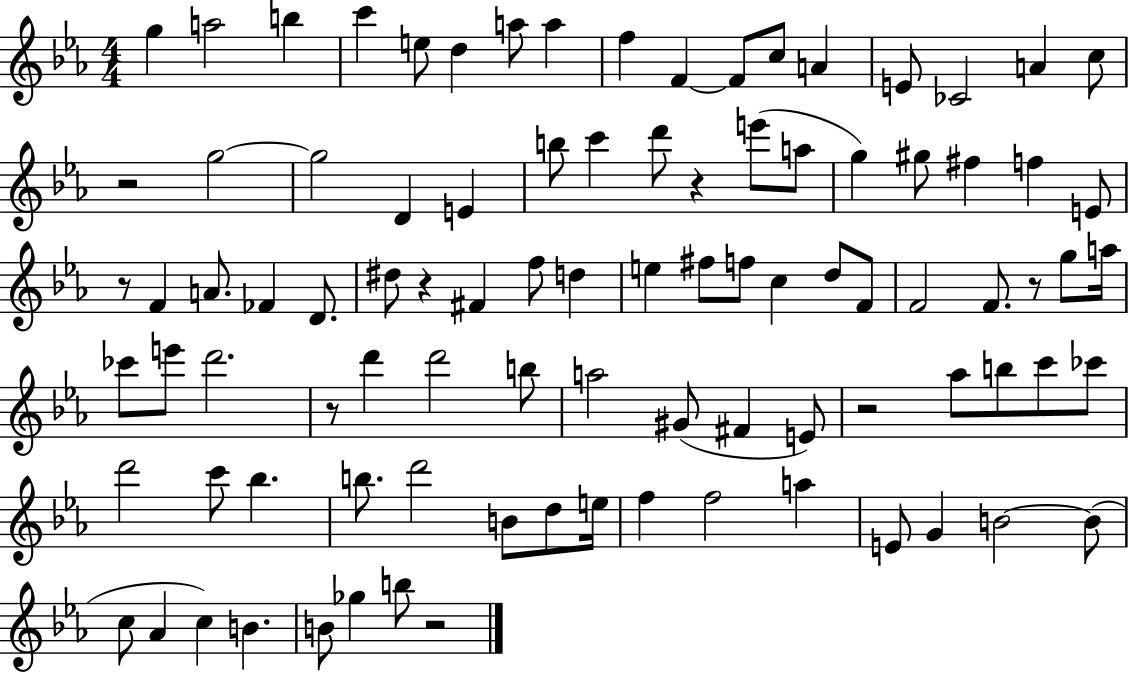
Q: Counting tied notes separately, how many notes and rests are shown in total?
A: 93